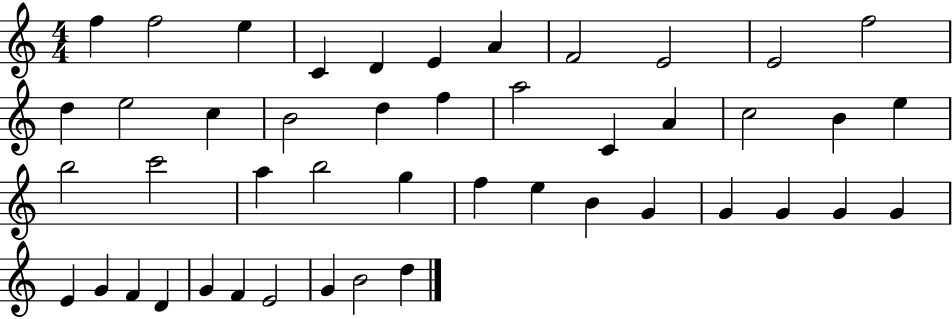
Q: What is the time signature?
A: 4/4